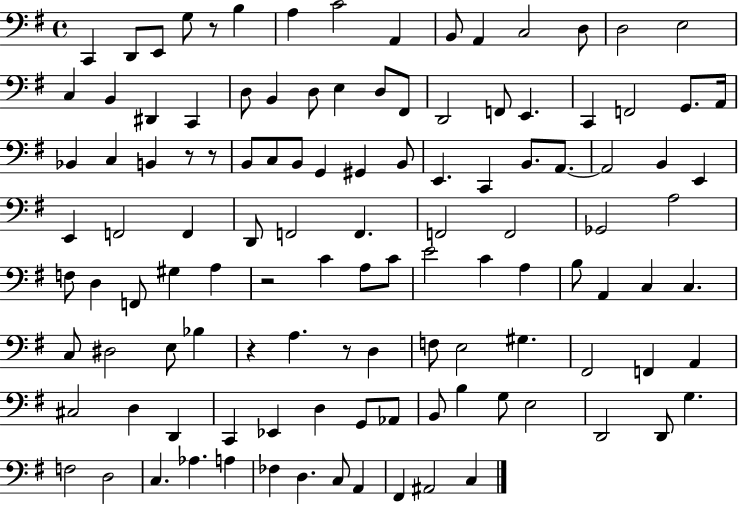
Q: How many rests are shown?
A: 6